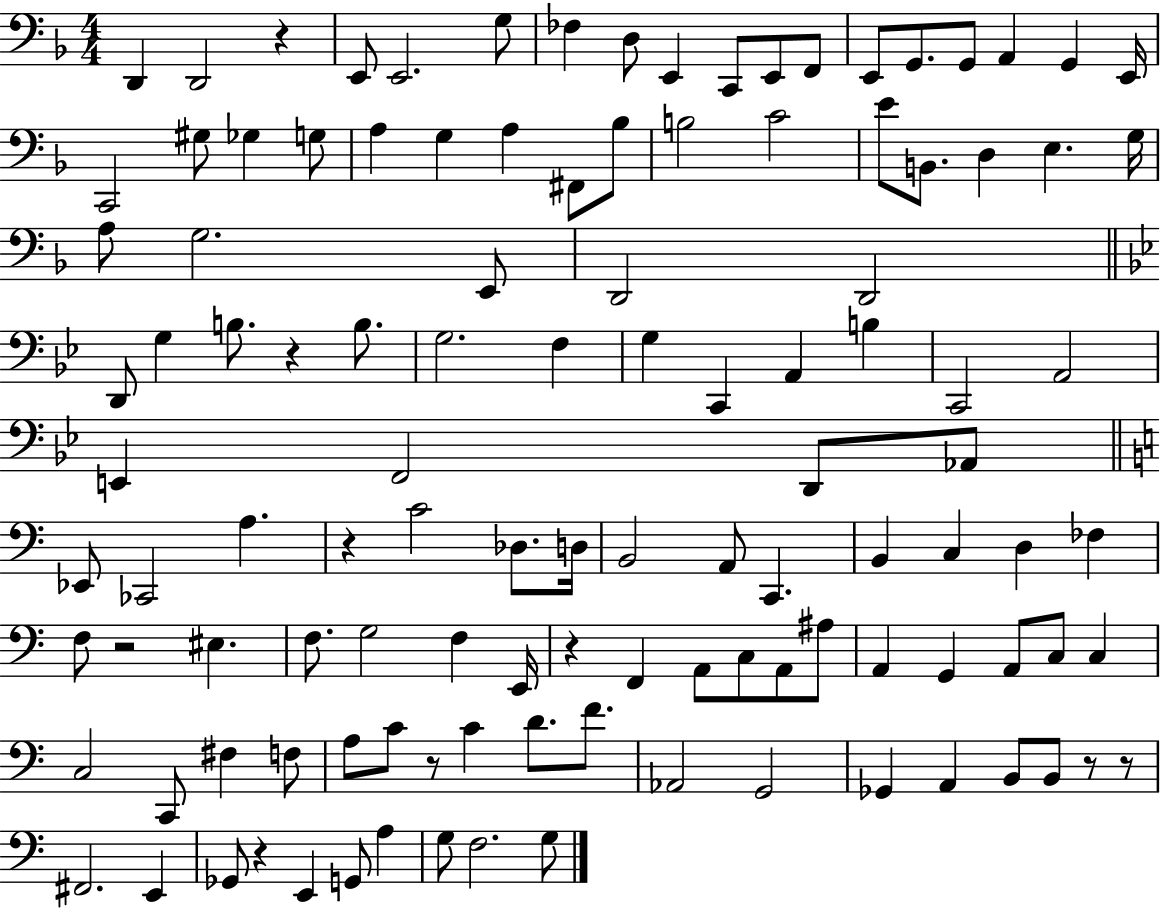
X:1
T:
M:4/4
L:1/8
K:F clef=bass
D,,2 D,,4 z2 | E,, E,,6 G, | _F,2 D, E,,2 C,, E,, =F,, | E,, G,,3/2 G,, A,,2 G,,2 E,,/2 |
C,,4 ^G, _G,2 =G, | A,2 G,2 A,2 ^F,, B, | =B,4 C4 | E =B,,3/2 D,2 E,3 G,/2 |
A, G,6 E,, | D,,4 D,,4 ||
K:Gm clef=bass
D,, G,2 =B,3/2 z2 =B,3/2 | G,6 F,2 | G,2 C,,2 A,,2 =B,2 | C,,4 A,,4 |
=E,,2 F,,4 D,, _A,, ||
K:Am clef=bass
_E,, _C,,4 A,3 | z2 C4 _D,3/2 =D,/2 | B,,4 A,, C,,3 | B,,2 C,2 D,2 _F,2 |
F, z4 ^E,3 | F,3/2 G,4 F,2 E,,/2 | z2 F,,2 A,, C, A,, ^A, | A,,2 G,,2 A,, C, C,2 |
C,4 C,, ^F,2 =F, | A, C z C2 D3/2 F3/2 | _A,,4 G,,4 | _G,,2 A,,2 B,, B,, z z |
^F,,6 E,,2 | _G,, z2 E,,2 =G,, A,2 | G, F,6 G, |]